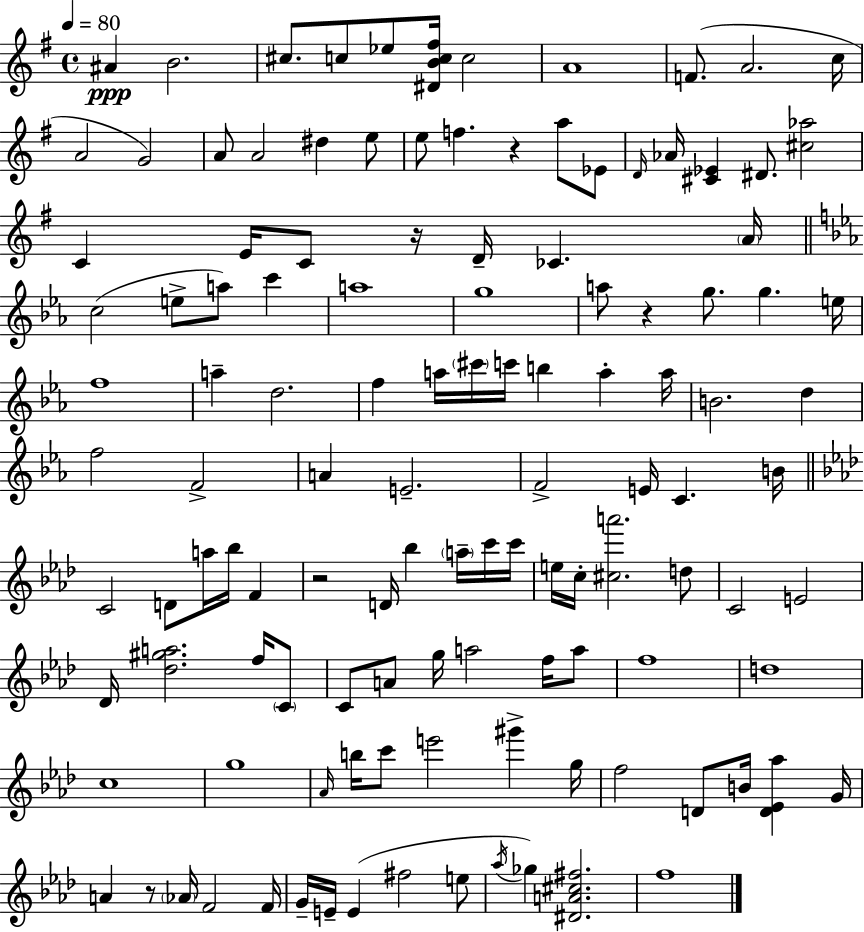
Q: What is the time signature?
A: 4/4